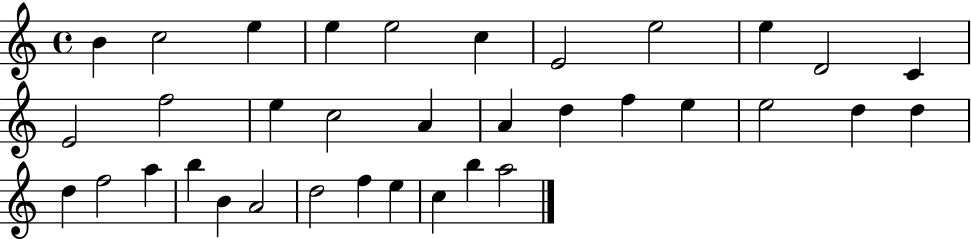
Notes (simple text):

B4/q C5/h E5/q E5/q E5/h C5/q E4/h E5/h E5/q D4/h C4/q E4/h F5/h E5/q C5/h A4/q A4/q D5/q F5/q E5/q E5/h D5/q D5/q D5/q F5/h A5/q B5/q B4/q A4/h D5/h F5/q E5/q C5/q B5/q A5/h